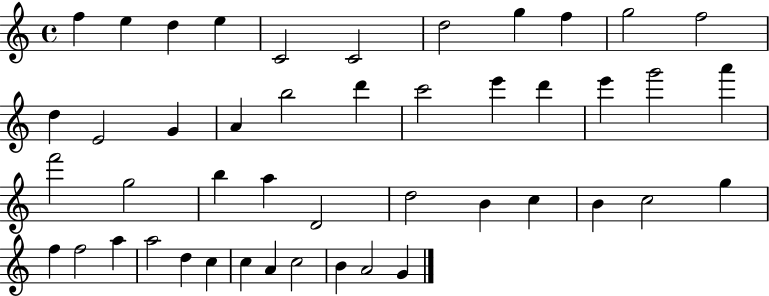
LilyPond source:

{
  \clef treble
  \time 4/4
  \defaultTimeSignature
  \key c \major
  f''4 e''4 d''4 e''4 | c'2 c'2 | d''2 g''4 f''4 | g''2 f''2 | \break d''4 e'2 g'4 | a'4 b''2 d'''4 | c'''2 e'''4 d'''4 | e'''4 g'''2 a'''4 | \break f'''2 g''2 | b''4 a''4 d'2 | d''2 b'4 c''4 | b'4 c''2 g''4 | \break f''4 f''2 a''4 | a''2 d''4 c''4 | c''4 a'4 c''2 | b'4 a'2 g'4 | \break \bar "|."
}